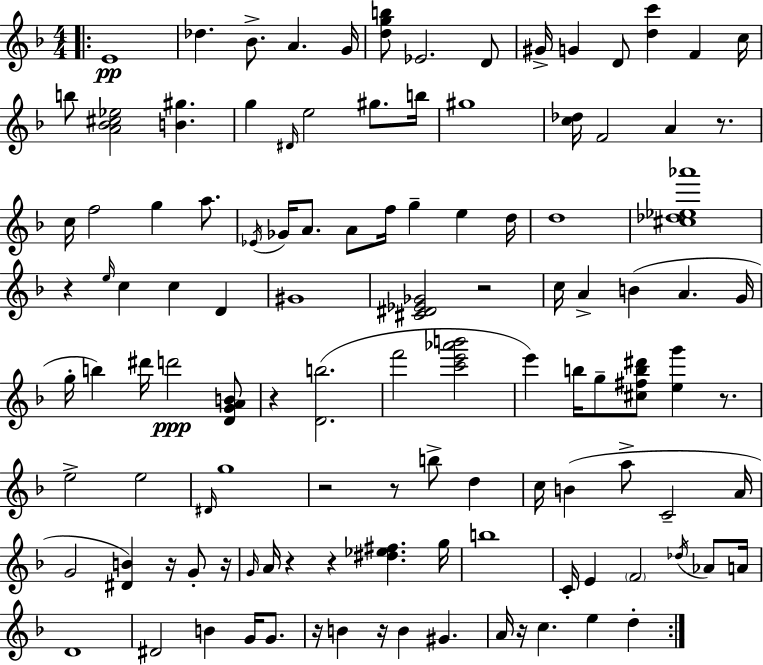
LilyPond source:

{
  \clef treble
  \numericTimeSignature
  \time 4/4
  \key d \minor
  \repeat volta 2 { \bar ".|:" e'1\pp | des''4. bes'8.-> a'4. g'16 | <d'' g'' b''>8 ees'2. d'8 | gis'16-> g'4 d'8 <d'' c'''>4 f'4 c''16 | \break b''8 <a' bes' cis'' ees''>2 <b' gis''>4. | g''4 \grace { dis'16 } e''2 gis''8. b''16 | gis''1 | <c'' des''>16 f'2 a'4 r8. | \break c''16 f''2 g''4 a''8. | \acciaccatura { ees'16 } ges'16 a'8. a'8 f''16 g''4-- e''4 d''16 | d''1 | <cis'' des'' ees'' aes'''>1 | \break r4 \grace { e''16 } c''4 c''4 d'4 | gis'1 | <cis' dis' ees' ges'>2 r2 | c''16 a'4-> b'4( a'4. g'16 | \break g''16-. b''4) dis'''16 d'''2\ppp <d' g' a' b'>8 | r4 <d' b''>2.( | f'''2 <c''' e''' aes''' b'''>2 | e'''4) b''16 g''8-- <cis'' fis'' b'' dis'''>8 <e'' g'''>4 r8. | \break e''2-> e''2 | \grace { dis'16 } g''1 | r2 r8 b''8-> d''4 | c''16 b'4( a''8-> c'2-- a'16 | \break g'2 <dis' b'>4) r16 g'8-. r16 | \grace { g'16 } a'16 r4 r4 <dis'' ees'' fis''>4. g''16 | b''1 | c'16-. e'4 \parenthesize f'2 \acciaccatura { des''16 } aes'8 a'16 | \break d'1 | dis'2 b'4 g'16 g'8. | r16 b'4 r16 b'4 gis'4. | a'16 r16 c''4. e''4 d''4-. | \break }
}